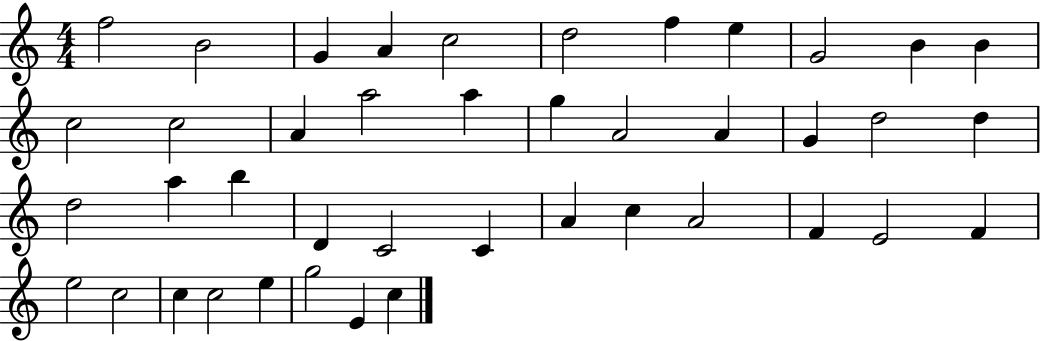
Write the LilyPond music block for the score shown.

{
  \clef treble
  \numericTimeSignature
  \time 4/4
  \key c \major
  f''2 b'2 | g'4 a'4 c''2 | d''2 f''4 e''4 | g'2 b'4 b'4 | \break c''2 c''2 | a'4 a''2 a''4 | g''4 a'2 a'4 | g'4 d''2 d''4 | \break d''2 a''4 b''4 | d'4 c'2 c'4 | a'4 c''4 a'2 | f'4 e'2 f'4 | \break e''2 c''2 | c''4 c''2 e''4 | g''2 e'4 c''4 | \bar "|."
}